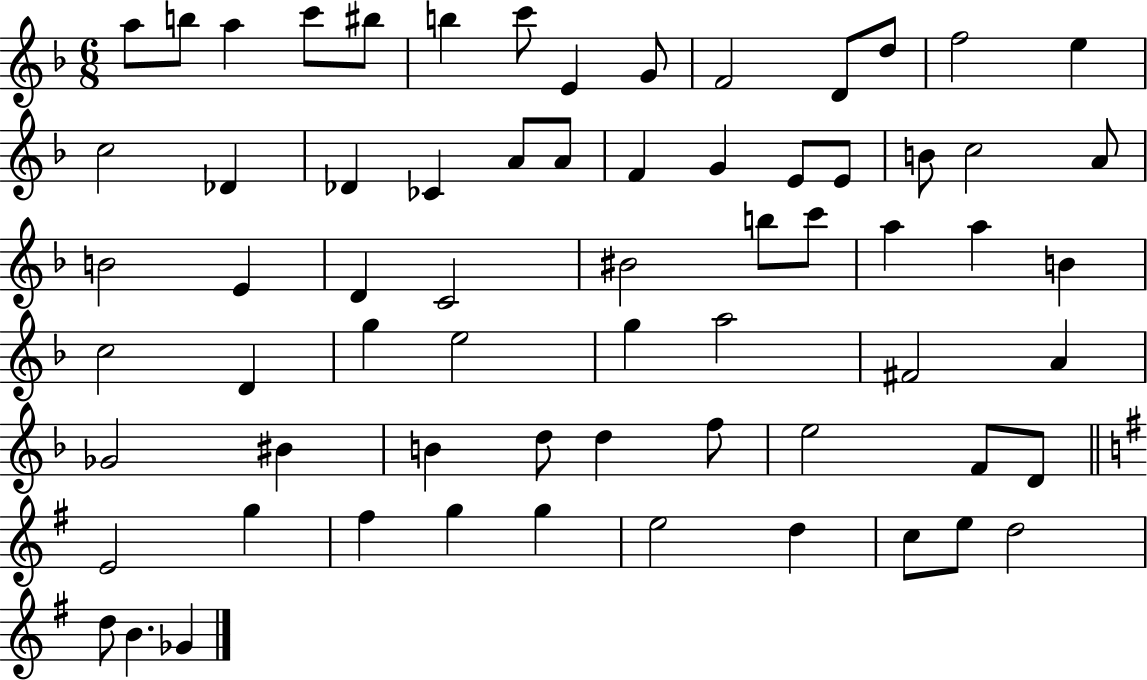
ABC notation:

X:1
T:
M:6/8
L:1/8
K:F
a =b a2 c' ^b | =b2 c' E2 G | F4 D d | f4 e2 |
c4 _D2 | _D2 _C2 A A | F2 G2 E E | =B c4 A |
=B4 E2 | D2 C4 | ^B4 =b c' | a2 a2 =B2 |
c4 D2 | g2 e4 | g2 a4 | ^F4 A2 |
_G4 ^B2 | =B2 d d2 f | e4 F D ||
K:G
E4 g2 | f2 g2 g2 | e4 d2 | c e d4 |
d B3 _G2 |]